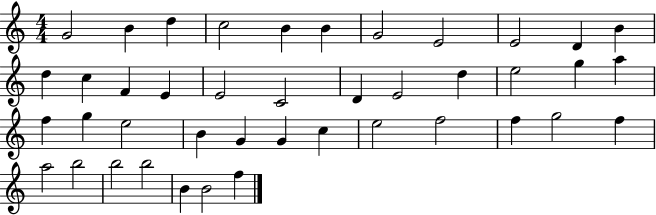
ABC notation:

X:1
T:
M:4/4
L:1/8
K:C
G4 B2 d2 | c4 B2 B2 | G4 E4 | E4 D2 B2 |
d2 c2 F2 E2 | E4 C4 | D2 E4 d2 | e4 g2 a2 |
f2 g2 e4 | B2 G2 G2 c2 | e4 f4 | f2 g4 f2 |
a4 b4 | b4 b4 | B2 B4 f2 |]